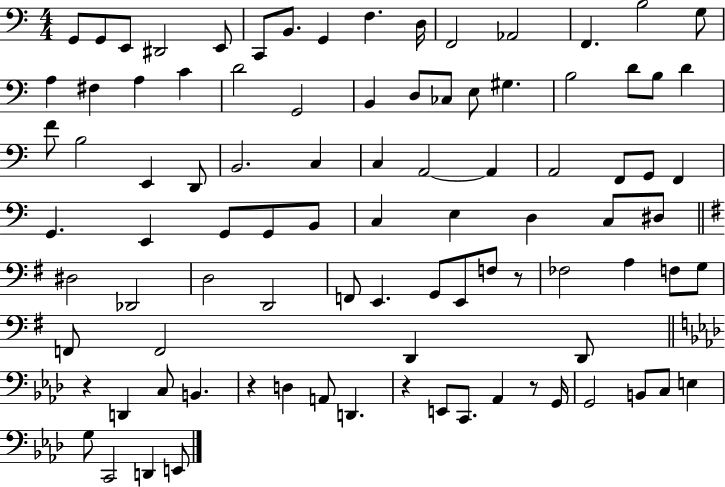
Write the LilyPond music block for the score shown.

{
  \clef bass
  \numericTimeSignature
  \time 4/4
  \key c \major
  g,8 g,8 e,8 dis,2 e,8 | c,8 b,8. g,4 f4. d16 | f,2 aes,2 | f,4. b2 g8 | \break a4 fis4 a4 c'4 | d'2 g,2 | b,4 d8 ces8 e8 gis4. | b2 d'8 b8 d'4 | \break f'8 b2 e,4 d,8 | b,2. c4 | c4 a,2~ a,4 | a,2 f,8 g,8 f,4 | \break g,4. e,4 g,8 g,8 b,8 | c4 e4 d4 c8 dis8 | \bar "||" \break \key g \major dis2 des,2 | d2 d,2 | f,8 e,4. g,8 e,8 f8 r8 | fes2 a4 f8 g8 | \break f,8 f,2 d,4 d,8 | \bar "||" \break \key f \minor r4 d,4 c8 b,4. | r4 d4 a,8 d,4. | r4 e,8 c,8. aes,4 r8 g,16 | g,2 b,8 c8 e4 | \break g8 c,2 d,4 e,8 | \bar "|."
}